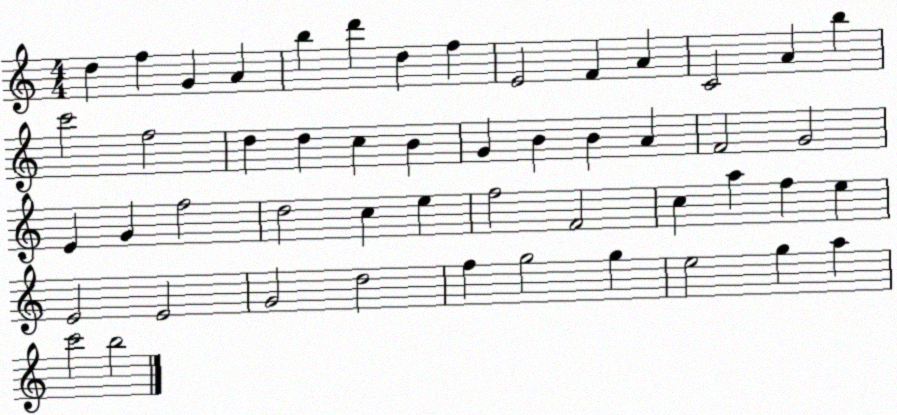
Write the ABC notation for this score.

X:1
T:
M:4/4
L:1/8
K:C
d2 f2 G2 A2 | b2 d'2 d2 f2 | E4 F2 A2 | C4 A2 b2 |
c'4 f4 | d2 d2 c2 B2 | G2 B2 B2 A2 | F4 G4 |
E2 G2 f4 | d4 c2 e2 | f4 F4 | c2 a2 f2 e2 |
E4 E4 | G4 d4 | f2 g4 g2 | e4 g2 a2 |
c'4 b4 |]